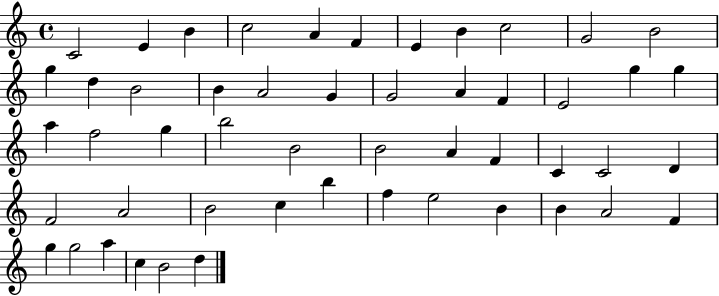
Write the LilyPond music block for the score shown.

{
  \clef treble
  \time 4/4
  \defaultTimeSignature
  \key c \major
  c'2 e'4 b'4 | c''2 a'4 f'4 | e'4 b'4 c''2 | g'2 b'2 | \break g''4 d''4 b'2 | b'4 a'2 g'4 | g'2 a'4 f'4 | e'2 g''4 g''4 | \break a''4 f''2 g''4 | b''2 b'2 | b'2 a'4 f'4 | c'4 c'2 d'4 | \break f'2 a'2 | b'2 c''4 b''4 | f''4 e''2 b'4 | b'4 a'2 f'4 | \break g''4 g''2 a''4 | c''4 b'2 d''4 | \bar "|."
}